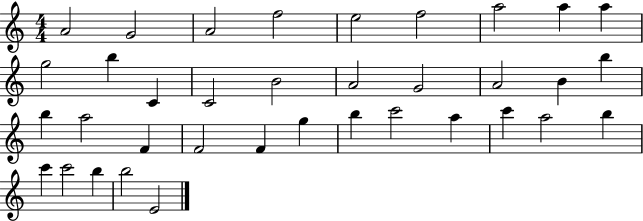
X:1
T:
M:4/4
L:1/8
K:C
A4 G4 | A4 f4 | e4 f4 | a4 a2 a2 |
g4 b2 C2 | C4 B4 | A4 G4 | A4 B2 b2 |
b2 a4 F2 | F4 F2 g2 | b2 c'4 a2 | c'2 a4 b2 |
c'2 c'4 b2 | b4 E4 |]